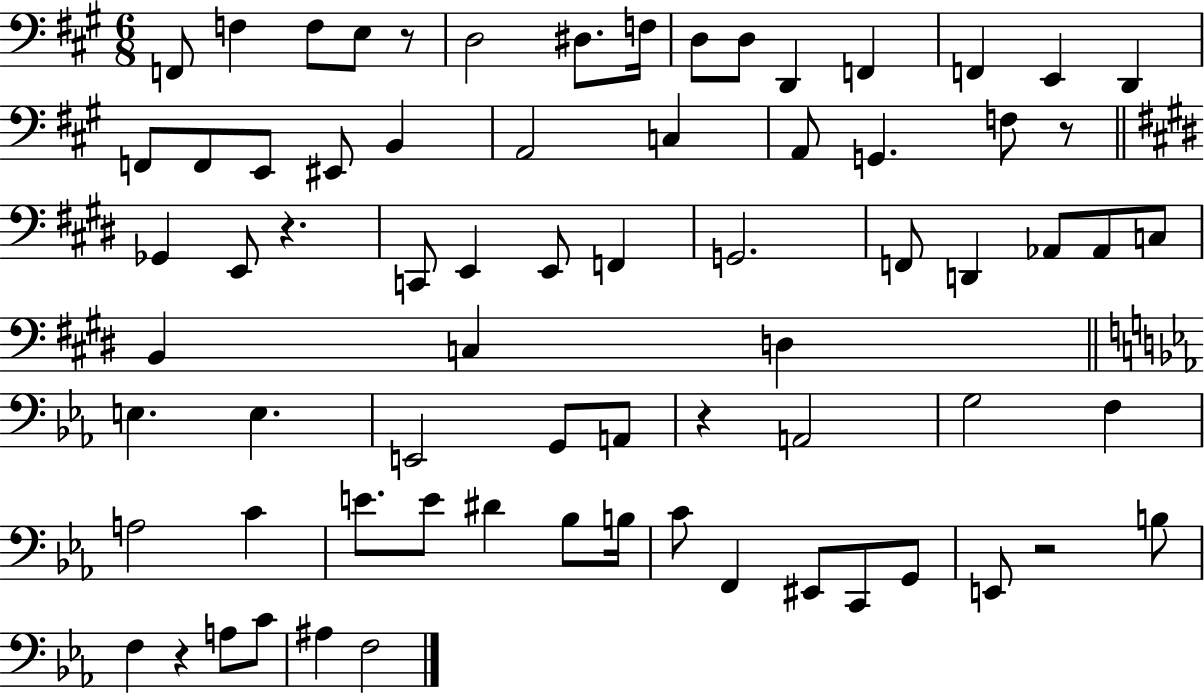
F2/e F3/q F3/e E3/e R/e D3/h D#3/e. F3/s D3/e D3/e D2/q F2/q F2/q E2/q D2/q F2/e F2/e E2/e E#2/e B2/q A2/h C3/q A2/e G2/q. F3/e R/e Gb2/q E2/e R/q. C2/e E2/q E2/e F2/q G2/h. F2/e D2/q Ab2/e Ab2/e C3/e B2/q C3/q D3/q E3/q. E3/q. E2/h G2/e A2/e R/q A2/h G3/h F3/q A3/h C4/q E4/e. E4/e D#4/q Bb3/e B3/s C4/e F2/q E#2/e C2/e G2/e E2/e R/h B3/e F3/q R/q A3/e C4/e A#3/q F3/h